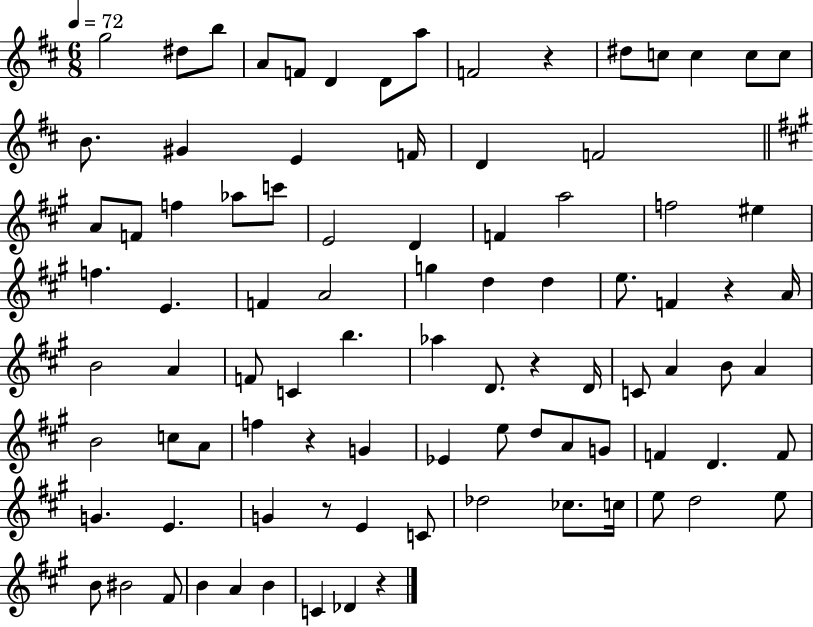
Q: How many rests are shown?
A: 6